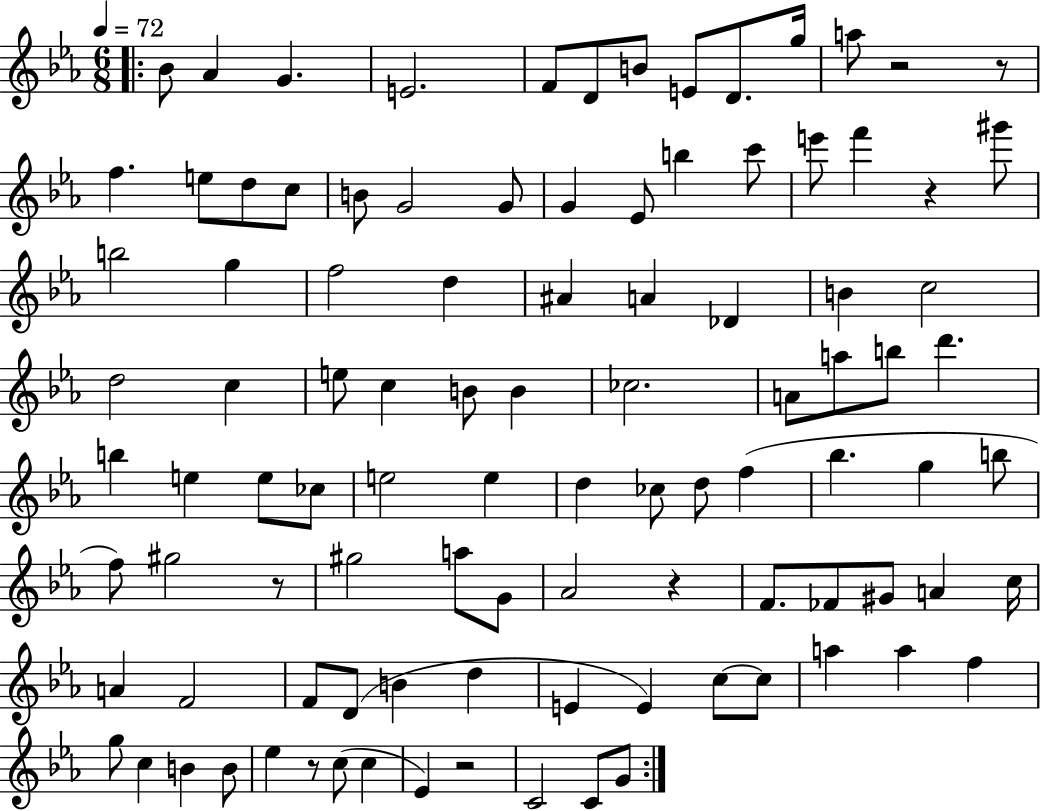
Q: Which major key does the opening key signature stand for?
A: Eb major